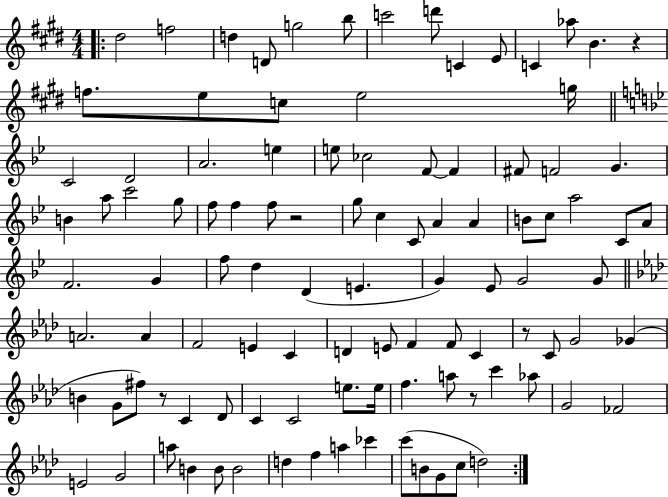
X:1
T:
M:4/4
L:1/8
K:E
|: d4 =f4 | =d2 =D =g4 b | =c'4 =d' =C2 E | =C2 _a B3 z2 |
=f3/2 e =c e4 =g/2 ||
K:Bb
C4 D4 | A6 =e2 | =e _c4 F- F2 | ^F =F4 G3 |
=B2 a c'4 g | f f2 f z4 | g c2 C A2 A2 | =B c a4 C A |
F6 G2 | f d2 (D2 =E3 | G2) E G4 G ||
K:Fm
=A6 =A2 | F4 =E2 C2 | =D2 =E F2 F C2 | z C G4 (_G2 |
=B2 G ^f) z C2 D | C2 C4 =e3/2 =e/2 | f3 =a z c'2 _a | G4 _F4 |
=E4 G4 | =a =B2 =B =B4 | =d2 f2 =a2 _c'2 | (c' =B G c =d4) :|